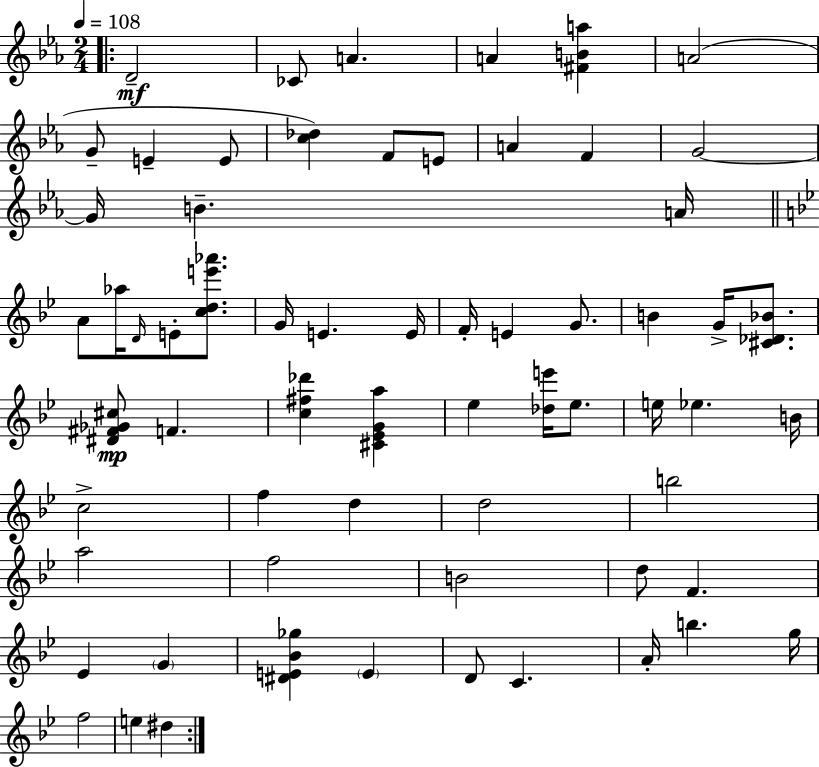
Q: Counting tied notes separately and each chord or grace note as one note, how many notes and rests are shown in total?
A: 64